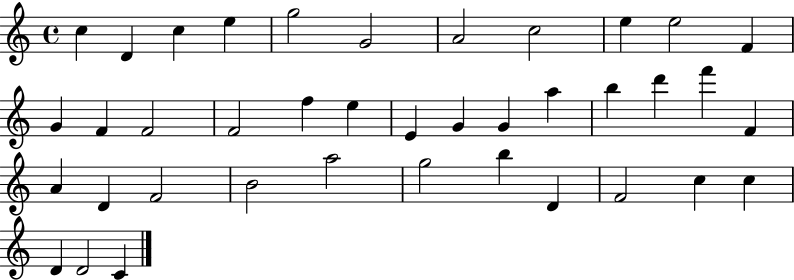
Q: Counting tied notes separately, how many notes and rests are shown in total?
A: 39